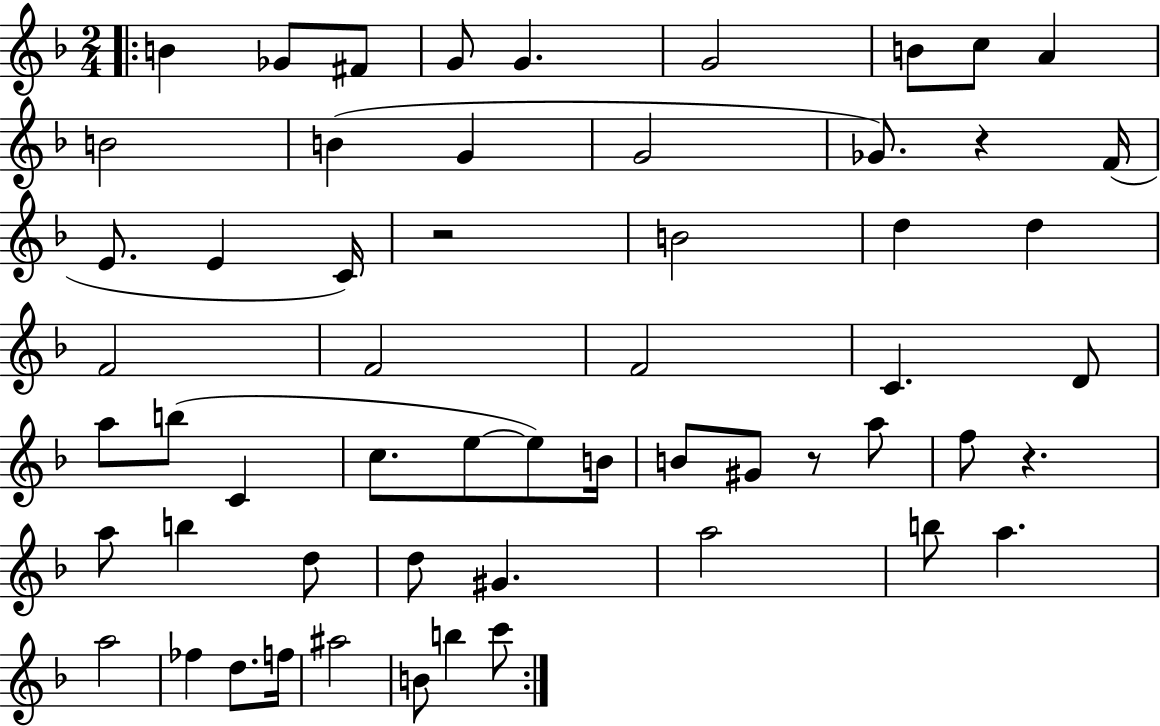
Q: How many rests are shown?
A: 4